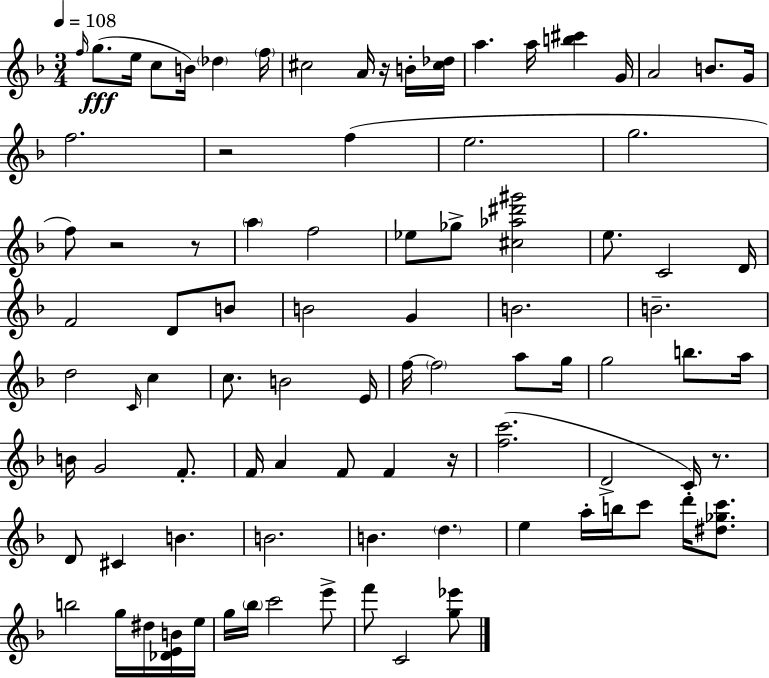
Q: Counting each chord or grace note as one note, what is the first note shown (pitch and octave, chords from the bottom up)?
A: F5